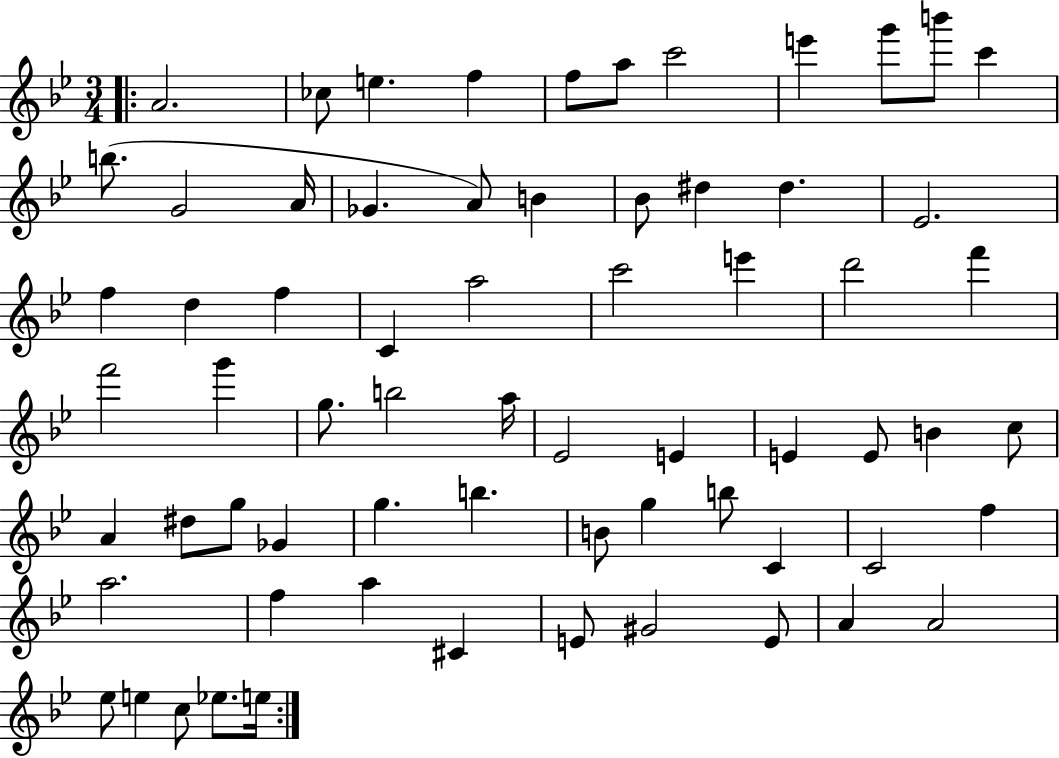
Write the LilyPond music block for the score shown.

{
  \clef treble
  \numericTimeSignature
  \time 3/4
  \key bes \major
  \repeat volta 2 { \bar ".|:" a'2. | ces''8 e''4. f''4 | f''8 a''8 c'''2 | e'''4 g'''8 b'''8 c'''4 | \break b''8.( g'2 a'16 | ges'4. a'8) b'4 | bes'8 dis''4 dis''4. | ees'2. | \break f''4 d''4 f''4 | c'4 a''2 | c'''2 e'''4 | d'''2 f'''4 | \break f'''2 g'''4 | g''8. b''2 a''16 | ees'2 e'4 | e'4 e'8 b'4 c''8 | \break a'4 dis''8 g''8 ges'4 | g''4. b''4. | b'8 g''4 b''8 c'4 | c'2 f''4 | \break a''2. | f''4 a''4 cis'4 | e'8 gis'2 e'8 | a'4 a'2 | \break ees''8 e''4 c''8 ees''8. e''16 | }
}